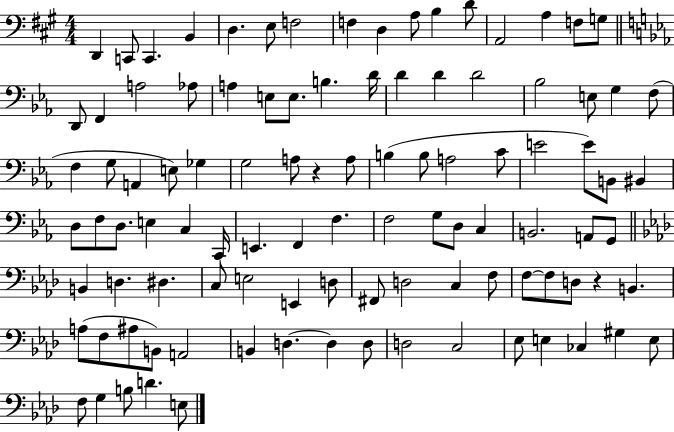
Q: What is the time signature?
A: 4/4